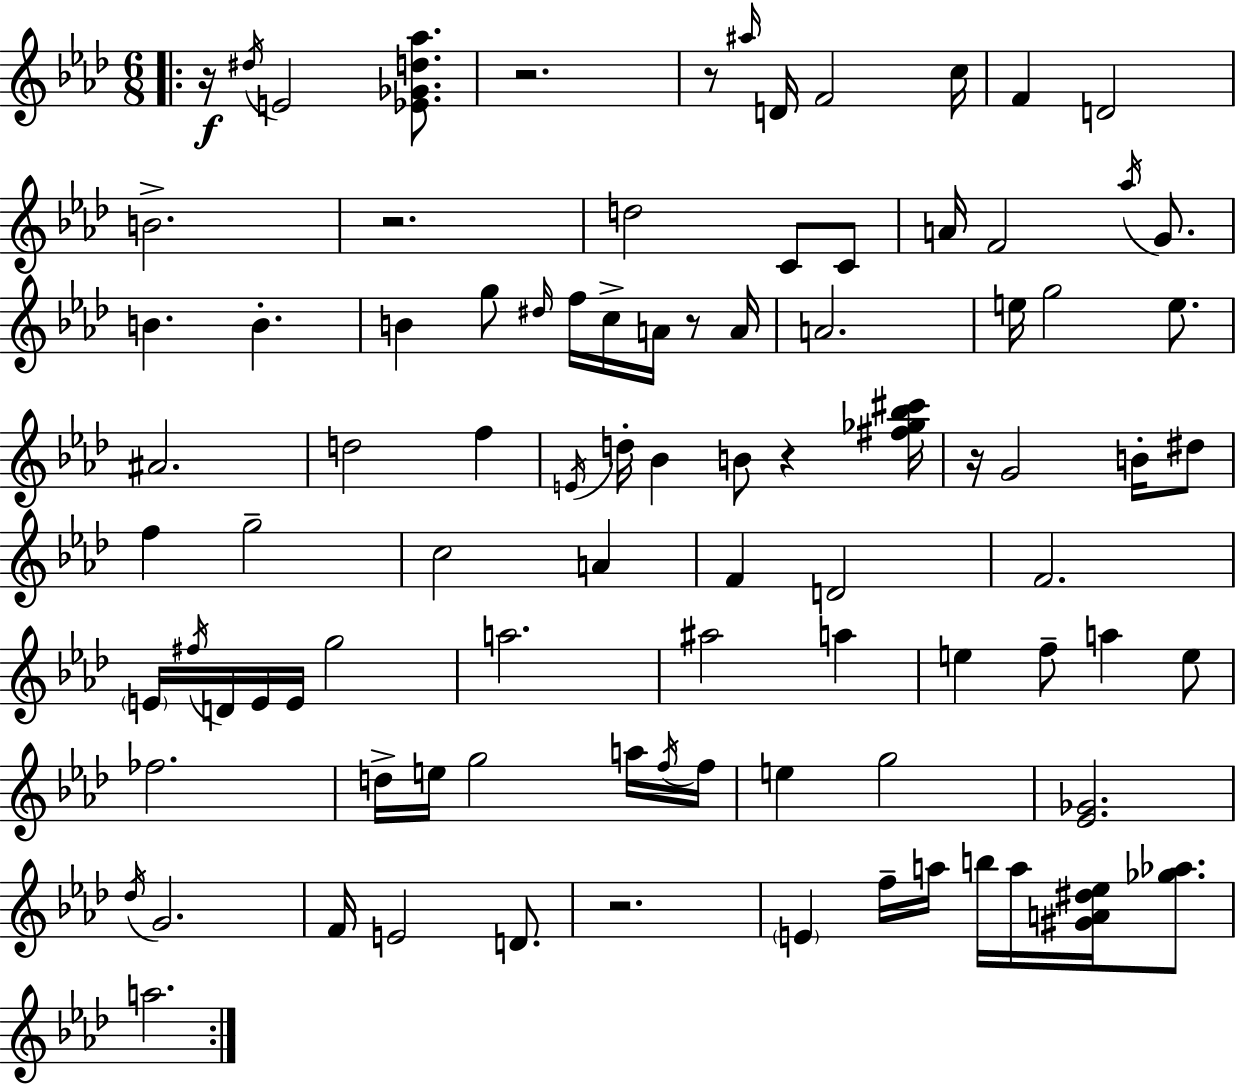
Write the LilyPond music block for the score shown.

{
  \clef treble
  \numericTimeSignature
  \time 6/8
  \key f \minor
  \repeat volta 2 { \bar ".|:" r16\f \acciaccatura { dis''16 } e'2 <ees' ges' d'' aes''>8. | r2. | r8 \grace { ais''16 } d'16 f'2 c''16 | f'4 d'2 | \break b'2.-> | r2. | d''2 c'8 c'8 | a'16 f'2 \acciaccatura { aes''16 } g'8. | \break b'4. b'4.-. | b'4 g''8 \grace { dis''16 } f''16 c''16-> a'16 r8 a'16 | a'2. | e''16 g''2 e''8. | \break ais'2. | d''2 f''4 | \acciaccatura { e'16 } d''16-. bes'4 b'8 r4 <fis'' ges'' bes'' cis'''>16 | r16 g'2 b'16-. dis''8 | \break f''4 g''2-- | c''2 a'4 | f'4 d'2 | f'2. | \break \parenthesize e'16 \acciaccatura { fis''16 } d'16 e'16 e'16 g''2 | a''2. | ais''2 a''4 | e''4 f''8-- a''4 e''8 | \break fes''2. | d''16-> e''16 g''2 a''16 \acciaccatura { f''16 } f''16 | e''4 g''2 | <ees' ges'>2. | \break \acciaccatura { des''16 } g'2. | f'16 e'2 d'8. | r2. | \parenthesize e'4 f''16-- a''16 b''16 a''16 <gis' a' dis'' ees''>16 <ges'' aes''>8. | \break a''2. | }
}